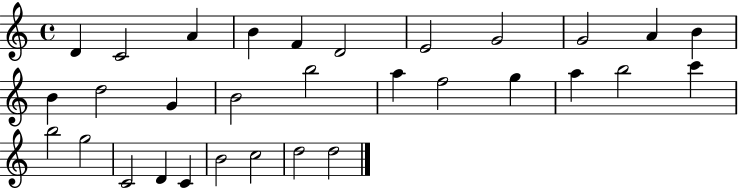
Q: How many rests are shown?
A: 0